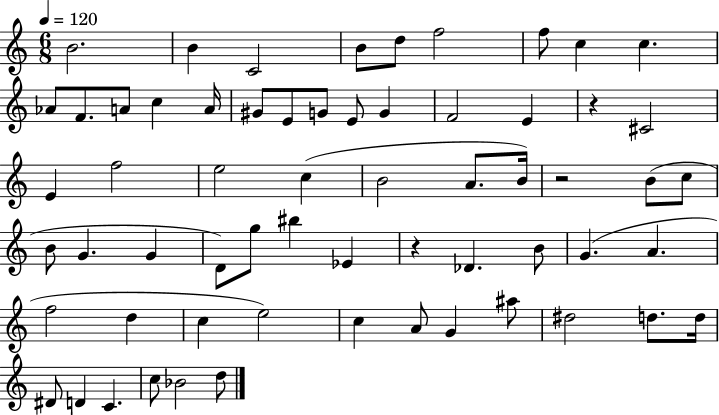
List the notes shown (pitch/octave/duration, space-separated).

B4/h. B4/q C4/h B4/e D5/e F5/h F5/e C5/q C5/q. Ab4/e F4/e. A4/e C5/q A4/s G#4/e E4/e G4/e E4/e G4/q F4/h E4/q R/q C#4/h E4/q F5/h E5/h C5/q B4/h A4/e. B4/s R/h B4/e C5/e B4/e G4/q. G4/q D4/e G5/e B#5/q Eb4/q R/q Db4/q. B4/e G4/q. A4/q. F5/h D5/q C5/q E5/h C5/q A4/e G4/q A#5/e D#5/h D5/e. D5/s D#4/e D4/q C4/q. C5/e Bb4/h D5/e